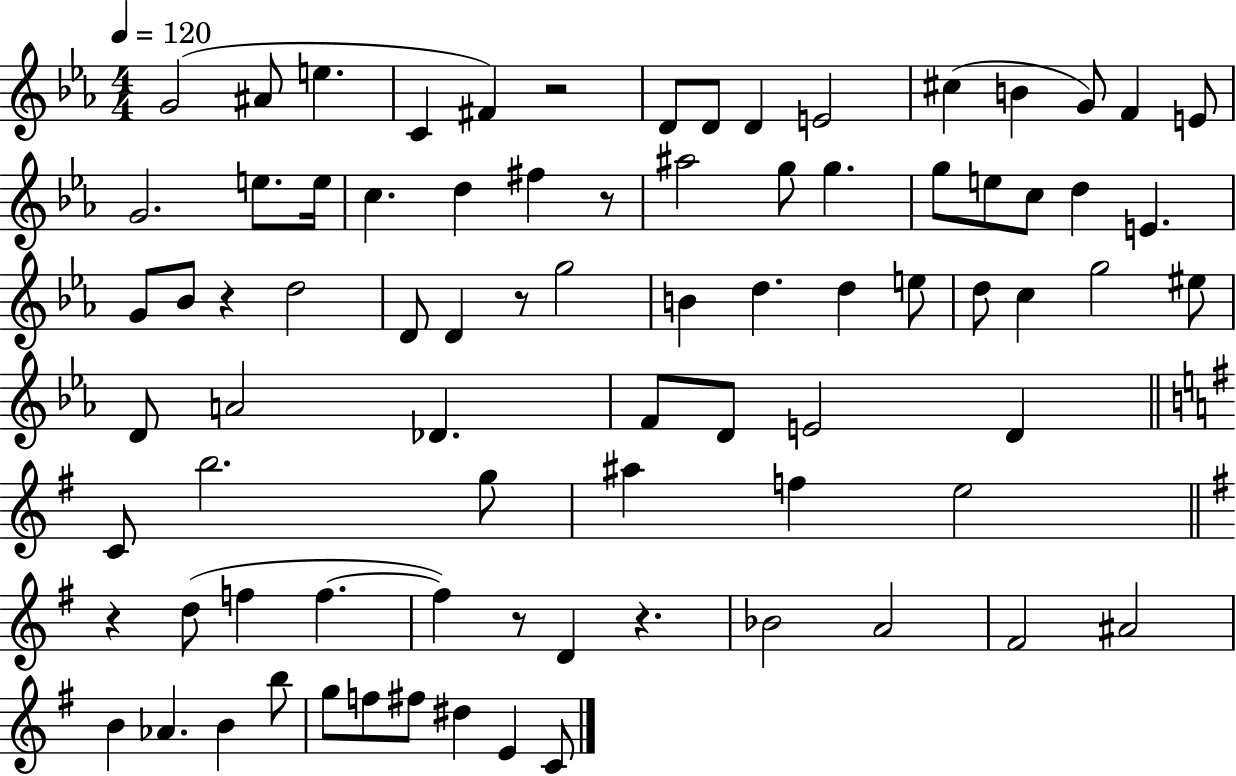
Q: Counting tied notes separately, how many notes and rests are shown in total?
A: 81